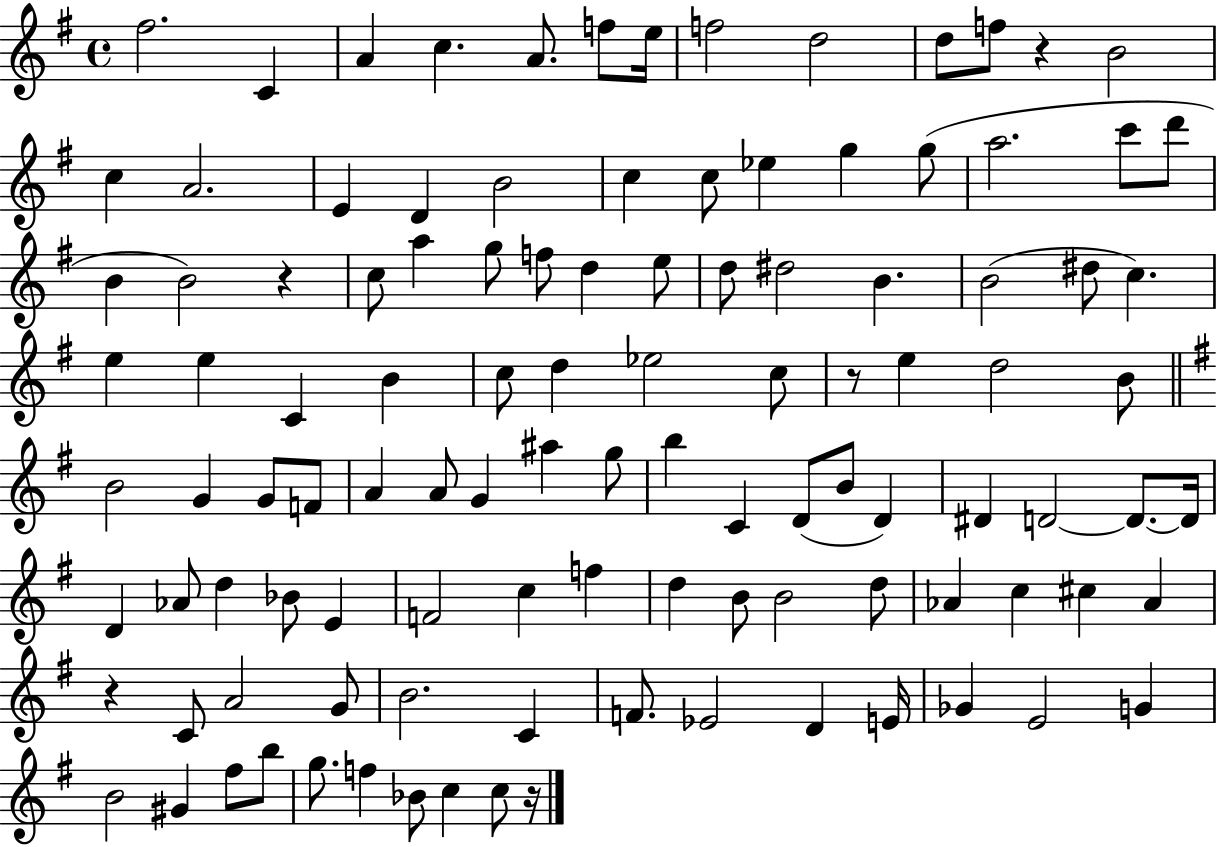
{
  \clef treble
  \time 4/4
  \defaultTimeSignature
  \key g \major
  fis''2. c'4 | a'4 c''4. a'8. f''8 e''16 | f''2 d''2 | d''8 f''8 r4 b'2 | \break c''4 a'2. | e'4 d'4 b'2 | c''4 c''8 ees''4 g''4 g''8( | a''2. c'''8 d'''8 | \break b'4 b'2) r4 | c''8 a''4 g''8 f''8 d''4 e''8 | d''8 dis''2 b'4. | b'2( dis''8 c''4.) | \break e''4 e''4 c'4 b'4 | c''8 d''4 ees''2 c''8 | r8 e''4 d''2 b'8 | \bar "||" \break \key g \major b'2 g'4 g'8 f'8 | a'4 a'8 g'4 ais''4 g''8 | b''4 c'4 d'8( b'8 d'4) | dis'4 d'2~ d'8.~ d'16 | \break d'4 aes'8 d''4 bes'8 e'4 | f'2 c''4 f''4 | d''4 b'8 b'2 d''8 | aes'4 c''4 cis''4 aes'4 | \break r4 c'8 a'2 g'8 | b'2. c'4 | f'8. ees'2 d'4 e'16 | ges'4 e'2 g'4 | \break b'2 gis'4 fis''8 b''8 | g''8. f''4 bes'8 c''4 c''8 r16 | \bar "|."
}